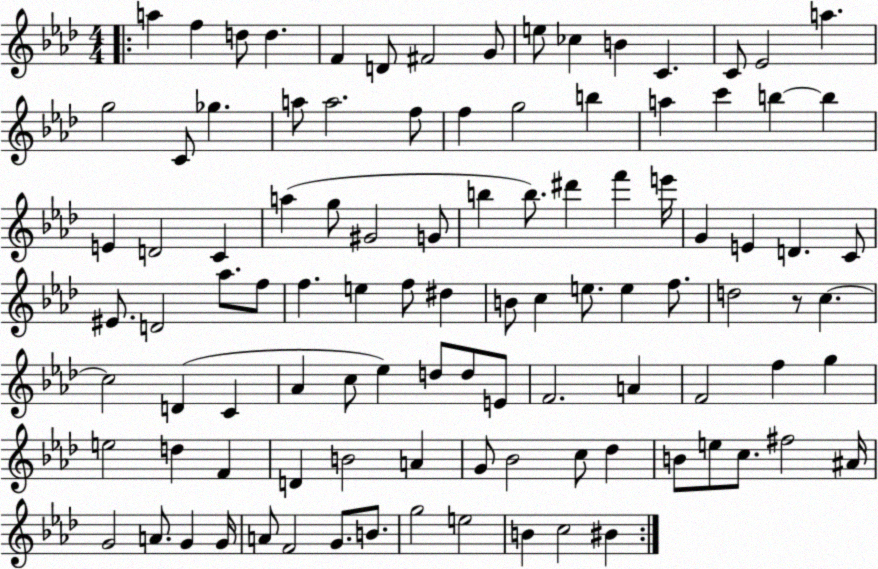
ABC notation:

X:1
T:
M:4/4
L:1/8
K:Ab
|: =a2 f2 =d =d3 | F2 =D ^F4 G | =e _c2 =B2 =C3 | C E4 =a3 |
g4 C _g3 | =a =a6 f | f2 g4 =b2 | =a2 c'2 =b2- =b2 |
=E2 =D4 C2 | (=a2 g ^G4 =G | =b2 =b3/2) ^d'2 f'2 =e'/2 | G2 =E2 =D3 C |
^E3/2 =D4 a3/2 f | f3 =e2 f ^d2 | =B c2 =e3/2 =e2 f3/2 | =d4 z c3- |
c4 (=D2 C2 | A2 c e2) =d =d =E | F6 =A2 | F4 f2 g2 |
=e4 =d2 F2 | =D2 =B4 =A2 | G B4 c d2 | =B =e c3/2 ^f4 ^A/2 |
G4 =A3/2 G2 G/2 | =A F4 G3/2 =B3/2 | g4 =e4 | =B2 c4 ^B2 :|